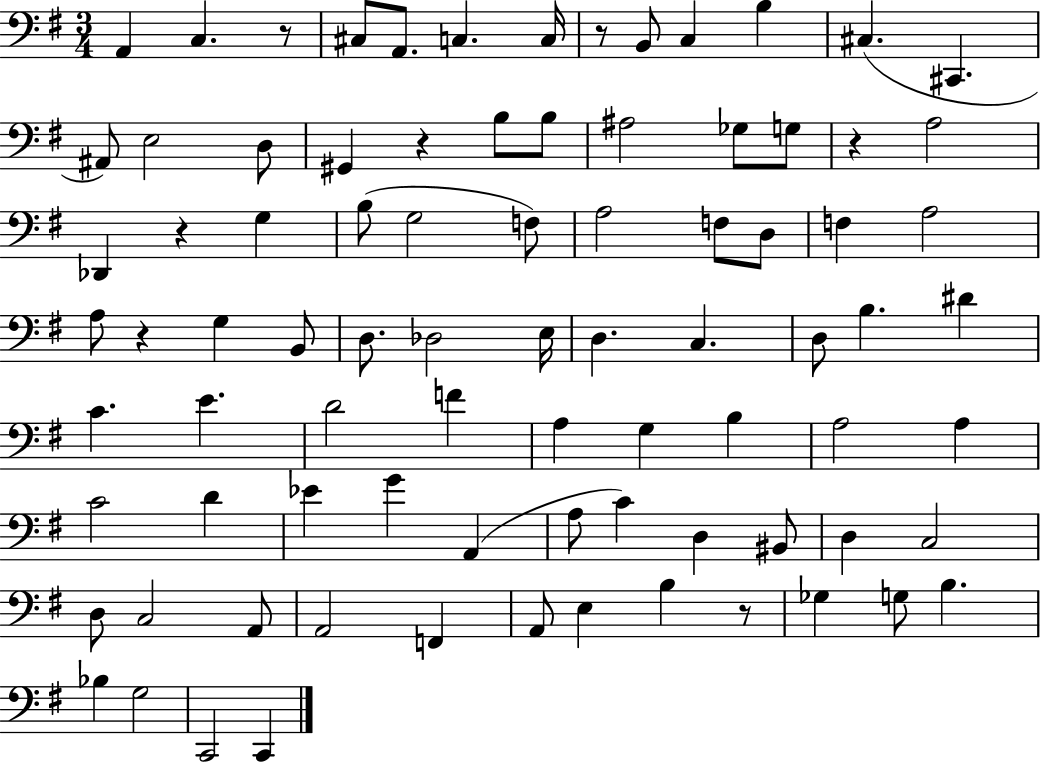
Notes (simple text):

A2/q C3/q. R/e C#3/e A2/e. C3/q. C3/s R/e B2/e C3/q B3/q C#3/q. C#2/q. A#2/e E3/h D3/e G#2/q R/q B3/e B3/e A#3/h Gb3/e G3/e R/q A3/h Db2/q R/q G3/q B3/e G3/h F3/e A3/h F3/e D3/e F3/q A3/h A3/e R/q G3/q B2/e D3/e. Db3/h E3/s D3/q. C3/q. D3/e B3/q. D#4/q C4/q. E4/q. D4/h F4/q A3/q G3/q B3/q A3/h A3/q C4/h D4/q Eb4/q G4/q A2/q A3/e C4/q D3/q B#2/e D3/q C3/h D3/e C3/h A2/e A2/h F2/q A2/e E3/q B3/q R/e Gb3/q G3/e B3/q. Bb3/q G3/h C2/h C2/q